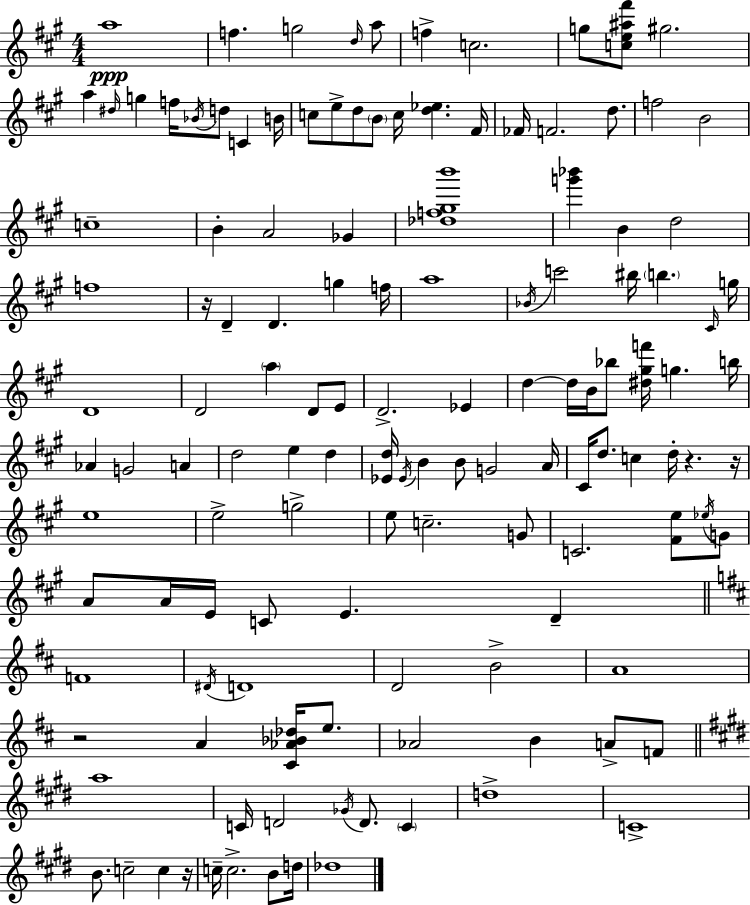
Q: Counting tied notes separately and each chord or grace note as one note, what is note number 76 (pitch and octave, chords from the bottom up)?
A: A4